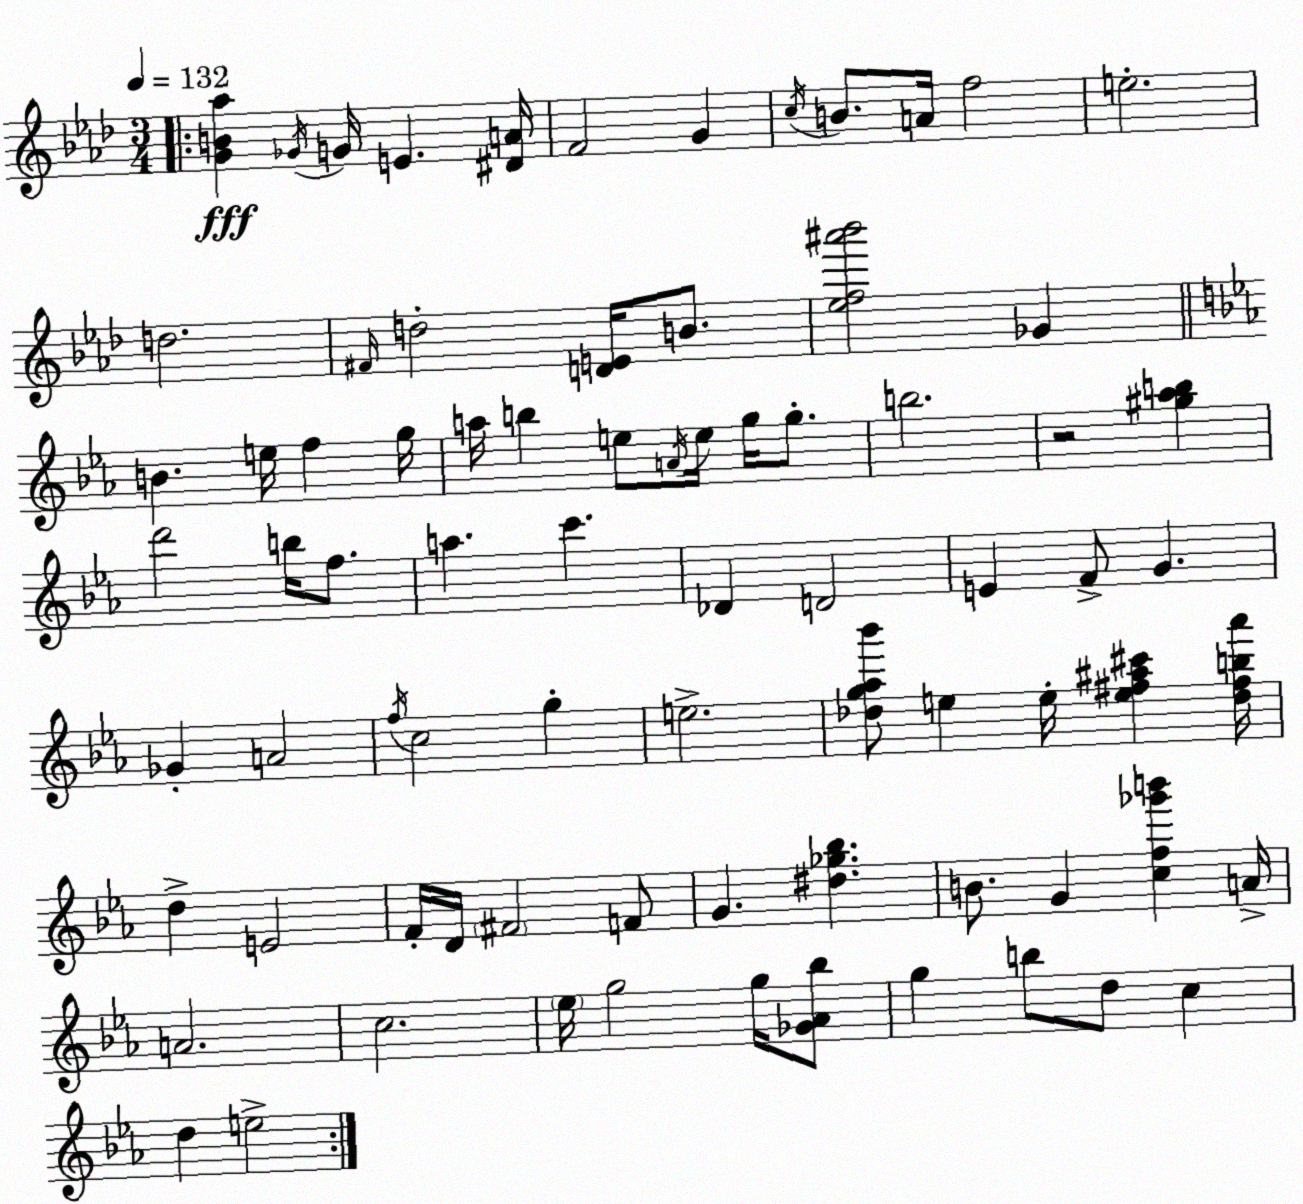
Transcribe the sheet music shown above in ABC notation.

X:1
T:
M:3/4
L:1/8
Q:1/4=132
K:Fm
|: !fff![G=Ba]2 {/_G/2} =G/2 =E3 [^D=A]/2 | F4 G2 | {/c/2} =B3/2 =A/2 f4 | .=e6 |
=d6 | {^F/2} .=d4 [=D=E]/2 =B3/2 | [ef^a'b']4 _G2 ||
K:Eb
=B3 =e/2 f2 g/2 | =a/2 =b2 =e {/=A/2} =e/2 g/2 .g3/2 | =b6 | z4 [^ga=b]2 |
d'4 =b/2 f3/2 | =a3 c'3 | _D2 =D4 | =E2 !accent!F G3 |
._G2 =A4 | {/f/2} c4 .g2 | !accent!=e6 | [_dgab'] =e2 .=e/2 [=e^f^a^c']2 [_d^f=b_a']/2 |
!accent!d2 =E4 | .F/2 D/2 ^F4 =F | G3 [^d_gb]3 | =B3/2 G2 [cf_g'=b']2 !accent!=A/2 |
=A6 | c6 | e/2 g4 g/2 [_GAb] | g2 =b d c2 |
d2 !accent!=e4 :|